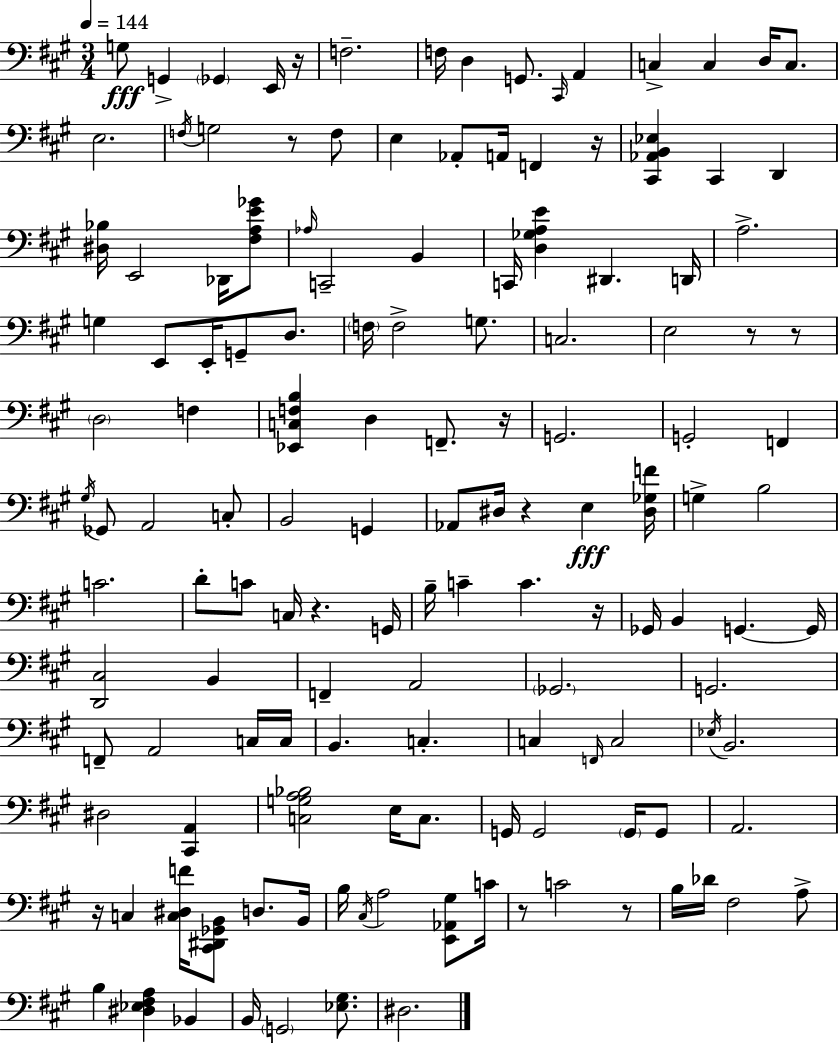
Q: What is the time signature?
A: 3/4